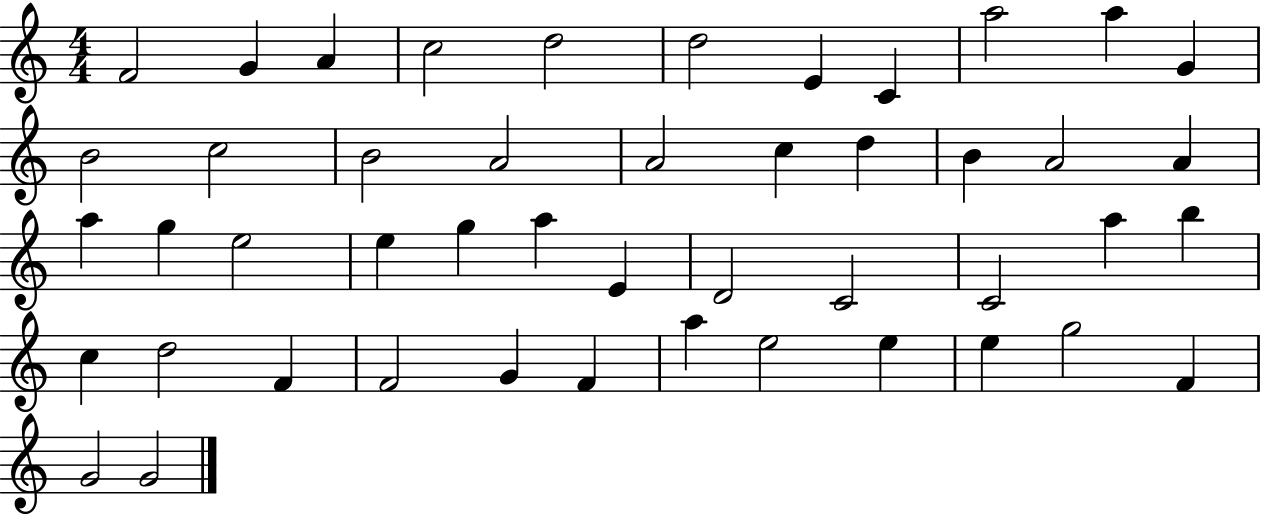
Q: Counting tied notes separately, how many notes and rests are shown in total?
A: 47